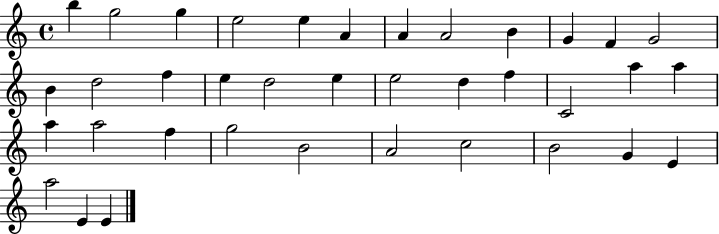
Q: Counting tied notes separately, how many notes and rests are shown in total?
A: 37